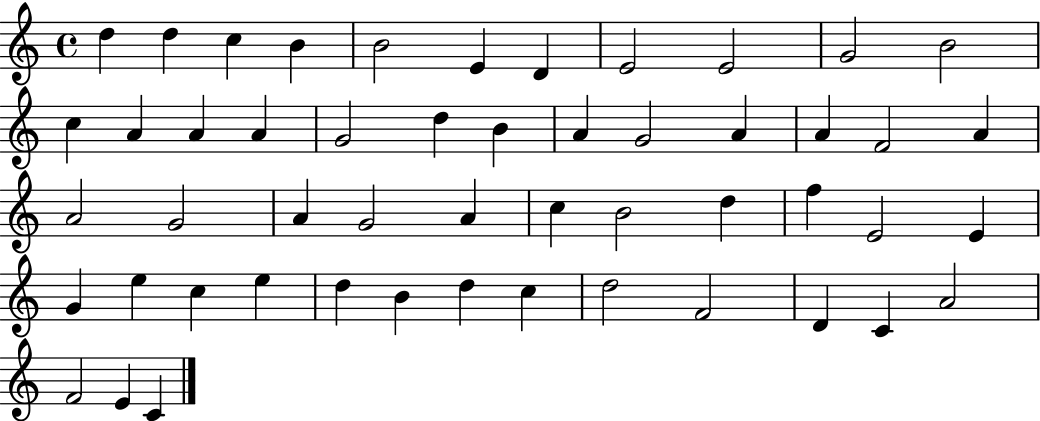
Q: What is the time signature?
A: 4/4